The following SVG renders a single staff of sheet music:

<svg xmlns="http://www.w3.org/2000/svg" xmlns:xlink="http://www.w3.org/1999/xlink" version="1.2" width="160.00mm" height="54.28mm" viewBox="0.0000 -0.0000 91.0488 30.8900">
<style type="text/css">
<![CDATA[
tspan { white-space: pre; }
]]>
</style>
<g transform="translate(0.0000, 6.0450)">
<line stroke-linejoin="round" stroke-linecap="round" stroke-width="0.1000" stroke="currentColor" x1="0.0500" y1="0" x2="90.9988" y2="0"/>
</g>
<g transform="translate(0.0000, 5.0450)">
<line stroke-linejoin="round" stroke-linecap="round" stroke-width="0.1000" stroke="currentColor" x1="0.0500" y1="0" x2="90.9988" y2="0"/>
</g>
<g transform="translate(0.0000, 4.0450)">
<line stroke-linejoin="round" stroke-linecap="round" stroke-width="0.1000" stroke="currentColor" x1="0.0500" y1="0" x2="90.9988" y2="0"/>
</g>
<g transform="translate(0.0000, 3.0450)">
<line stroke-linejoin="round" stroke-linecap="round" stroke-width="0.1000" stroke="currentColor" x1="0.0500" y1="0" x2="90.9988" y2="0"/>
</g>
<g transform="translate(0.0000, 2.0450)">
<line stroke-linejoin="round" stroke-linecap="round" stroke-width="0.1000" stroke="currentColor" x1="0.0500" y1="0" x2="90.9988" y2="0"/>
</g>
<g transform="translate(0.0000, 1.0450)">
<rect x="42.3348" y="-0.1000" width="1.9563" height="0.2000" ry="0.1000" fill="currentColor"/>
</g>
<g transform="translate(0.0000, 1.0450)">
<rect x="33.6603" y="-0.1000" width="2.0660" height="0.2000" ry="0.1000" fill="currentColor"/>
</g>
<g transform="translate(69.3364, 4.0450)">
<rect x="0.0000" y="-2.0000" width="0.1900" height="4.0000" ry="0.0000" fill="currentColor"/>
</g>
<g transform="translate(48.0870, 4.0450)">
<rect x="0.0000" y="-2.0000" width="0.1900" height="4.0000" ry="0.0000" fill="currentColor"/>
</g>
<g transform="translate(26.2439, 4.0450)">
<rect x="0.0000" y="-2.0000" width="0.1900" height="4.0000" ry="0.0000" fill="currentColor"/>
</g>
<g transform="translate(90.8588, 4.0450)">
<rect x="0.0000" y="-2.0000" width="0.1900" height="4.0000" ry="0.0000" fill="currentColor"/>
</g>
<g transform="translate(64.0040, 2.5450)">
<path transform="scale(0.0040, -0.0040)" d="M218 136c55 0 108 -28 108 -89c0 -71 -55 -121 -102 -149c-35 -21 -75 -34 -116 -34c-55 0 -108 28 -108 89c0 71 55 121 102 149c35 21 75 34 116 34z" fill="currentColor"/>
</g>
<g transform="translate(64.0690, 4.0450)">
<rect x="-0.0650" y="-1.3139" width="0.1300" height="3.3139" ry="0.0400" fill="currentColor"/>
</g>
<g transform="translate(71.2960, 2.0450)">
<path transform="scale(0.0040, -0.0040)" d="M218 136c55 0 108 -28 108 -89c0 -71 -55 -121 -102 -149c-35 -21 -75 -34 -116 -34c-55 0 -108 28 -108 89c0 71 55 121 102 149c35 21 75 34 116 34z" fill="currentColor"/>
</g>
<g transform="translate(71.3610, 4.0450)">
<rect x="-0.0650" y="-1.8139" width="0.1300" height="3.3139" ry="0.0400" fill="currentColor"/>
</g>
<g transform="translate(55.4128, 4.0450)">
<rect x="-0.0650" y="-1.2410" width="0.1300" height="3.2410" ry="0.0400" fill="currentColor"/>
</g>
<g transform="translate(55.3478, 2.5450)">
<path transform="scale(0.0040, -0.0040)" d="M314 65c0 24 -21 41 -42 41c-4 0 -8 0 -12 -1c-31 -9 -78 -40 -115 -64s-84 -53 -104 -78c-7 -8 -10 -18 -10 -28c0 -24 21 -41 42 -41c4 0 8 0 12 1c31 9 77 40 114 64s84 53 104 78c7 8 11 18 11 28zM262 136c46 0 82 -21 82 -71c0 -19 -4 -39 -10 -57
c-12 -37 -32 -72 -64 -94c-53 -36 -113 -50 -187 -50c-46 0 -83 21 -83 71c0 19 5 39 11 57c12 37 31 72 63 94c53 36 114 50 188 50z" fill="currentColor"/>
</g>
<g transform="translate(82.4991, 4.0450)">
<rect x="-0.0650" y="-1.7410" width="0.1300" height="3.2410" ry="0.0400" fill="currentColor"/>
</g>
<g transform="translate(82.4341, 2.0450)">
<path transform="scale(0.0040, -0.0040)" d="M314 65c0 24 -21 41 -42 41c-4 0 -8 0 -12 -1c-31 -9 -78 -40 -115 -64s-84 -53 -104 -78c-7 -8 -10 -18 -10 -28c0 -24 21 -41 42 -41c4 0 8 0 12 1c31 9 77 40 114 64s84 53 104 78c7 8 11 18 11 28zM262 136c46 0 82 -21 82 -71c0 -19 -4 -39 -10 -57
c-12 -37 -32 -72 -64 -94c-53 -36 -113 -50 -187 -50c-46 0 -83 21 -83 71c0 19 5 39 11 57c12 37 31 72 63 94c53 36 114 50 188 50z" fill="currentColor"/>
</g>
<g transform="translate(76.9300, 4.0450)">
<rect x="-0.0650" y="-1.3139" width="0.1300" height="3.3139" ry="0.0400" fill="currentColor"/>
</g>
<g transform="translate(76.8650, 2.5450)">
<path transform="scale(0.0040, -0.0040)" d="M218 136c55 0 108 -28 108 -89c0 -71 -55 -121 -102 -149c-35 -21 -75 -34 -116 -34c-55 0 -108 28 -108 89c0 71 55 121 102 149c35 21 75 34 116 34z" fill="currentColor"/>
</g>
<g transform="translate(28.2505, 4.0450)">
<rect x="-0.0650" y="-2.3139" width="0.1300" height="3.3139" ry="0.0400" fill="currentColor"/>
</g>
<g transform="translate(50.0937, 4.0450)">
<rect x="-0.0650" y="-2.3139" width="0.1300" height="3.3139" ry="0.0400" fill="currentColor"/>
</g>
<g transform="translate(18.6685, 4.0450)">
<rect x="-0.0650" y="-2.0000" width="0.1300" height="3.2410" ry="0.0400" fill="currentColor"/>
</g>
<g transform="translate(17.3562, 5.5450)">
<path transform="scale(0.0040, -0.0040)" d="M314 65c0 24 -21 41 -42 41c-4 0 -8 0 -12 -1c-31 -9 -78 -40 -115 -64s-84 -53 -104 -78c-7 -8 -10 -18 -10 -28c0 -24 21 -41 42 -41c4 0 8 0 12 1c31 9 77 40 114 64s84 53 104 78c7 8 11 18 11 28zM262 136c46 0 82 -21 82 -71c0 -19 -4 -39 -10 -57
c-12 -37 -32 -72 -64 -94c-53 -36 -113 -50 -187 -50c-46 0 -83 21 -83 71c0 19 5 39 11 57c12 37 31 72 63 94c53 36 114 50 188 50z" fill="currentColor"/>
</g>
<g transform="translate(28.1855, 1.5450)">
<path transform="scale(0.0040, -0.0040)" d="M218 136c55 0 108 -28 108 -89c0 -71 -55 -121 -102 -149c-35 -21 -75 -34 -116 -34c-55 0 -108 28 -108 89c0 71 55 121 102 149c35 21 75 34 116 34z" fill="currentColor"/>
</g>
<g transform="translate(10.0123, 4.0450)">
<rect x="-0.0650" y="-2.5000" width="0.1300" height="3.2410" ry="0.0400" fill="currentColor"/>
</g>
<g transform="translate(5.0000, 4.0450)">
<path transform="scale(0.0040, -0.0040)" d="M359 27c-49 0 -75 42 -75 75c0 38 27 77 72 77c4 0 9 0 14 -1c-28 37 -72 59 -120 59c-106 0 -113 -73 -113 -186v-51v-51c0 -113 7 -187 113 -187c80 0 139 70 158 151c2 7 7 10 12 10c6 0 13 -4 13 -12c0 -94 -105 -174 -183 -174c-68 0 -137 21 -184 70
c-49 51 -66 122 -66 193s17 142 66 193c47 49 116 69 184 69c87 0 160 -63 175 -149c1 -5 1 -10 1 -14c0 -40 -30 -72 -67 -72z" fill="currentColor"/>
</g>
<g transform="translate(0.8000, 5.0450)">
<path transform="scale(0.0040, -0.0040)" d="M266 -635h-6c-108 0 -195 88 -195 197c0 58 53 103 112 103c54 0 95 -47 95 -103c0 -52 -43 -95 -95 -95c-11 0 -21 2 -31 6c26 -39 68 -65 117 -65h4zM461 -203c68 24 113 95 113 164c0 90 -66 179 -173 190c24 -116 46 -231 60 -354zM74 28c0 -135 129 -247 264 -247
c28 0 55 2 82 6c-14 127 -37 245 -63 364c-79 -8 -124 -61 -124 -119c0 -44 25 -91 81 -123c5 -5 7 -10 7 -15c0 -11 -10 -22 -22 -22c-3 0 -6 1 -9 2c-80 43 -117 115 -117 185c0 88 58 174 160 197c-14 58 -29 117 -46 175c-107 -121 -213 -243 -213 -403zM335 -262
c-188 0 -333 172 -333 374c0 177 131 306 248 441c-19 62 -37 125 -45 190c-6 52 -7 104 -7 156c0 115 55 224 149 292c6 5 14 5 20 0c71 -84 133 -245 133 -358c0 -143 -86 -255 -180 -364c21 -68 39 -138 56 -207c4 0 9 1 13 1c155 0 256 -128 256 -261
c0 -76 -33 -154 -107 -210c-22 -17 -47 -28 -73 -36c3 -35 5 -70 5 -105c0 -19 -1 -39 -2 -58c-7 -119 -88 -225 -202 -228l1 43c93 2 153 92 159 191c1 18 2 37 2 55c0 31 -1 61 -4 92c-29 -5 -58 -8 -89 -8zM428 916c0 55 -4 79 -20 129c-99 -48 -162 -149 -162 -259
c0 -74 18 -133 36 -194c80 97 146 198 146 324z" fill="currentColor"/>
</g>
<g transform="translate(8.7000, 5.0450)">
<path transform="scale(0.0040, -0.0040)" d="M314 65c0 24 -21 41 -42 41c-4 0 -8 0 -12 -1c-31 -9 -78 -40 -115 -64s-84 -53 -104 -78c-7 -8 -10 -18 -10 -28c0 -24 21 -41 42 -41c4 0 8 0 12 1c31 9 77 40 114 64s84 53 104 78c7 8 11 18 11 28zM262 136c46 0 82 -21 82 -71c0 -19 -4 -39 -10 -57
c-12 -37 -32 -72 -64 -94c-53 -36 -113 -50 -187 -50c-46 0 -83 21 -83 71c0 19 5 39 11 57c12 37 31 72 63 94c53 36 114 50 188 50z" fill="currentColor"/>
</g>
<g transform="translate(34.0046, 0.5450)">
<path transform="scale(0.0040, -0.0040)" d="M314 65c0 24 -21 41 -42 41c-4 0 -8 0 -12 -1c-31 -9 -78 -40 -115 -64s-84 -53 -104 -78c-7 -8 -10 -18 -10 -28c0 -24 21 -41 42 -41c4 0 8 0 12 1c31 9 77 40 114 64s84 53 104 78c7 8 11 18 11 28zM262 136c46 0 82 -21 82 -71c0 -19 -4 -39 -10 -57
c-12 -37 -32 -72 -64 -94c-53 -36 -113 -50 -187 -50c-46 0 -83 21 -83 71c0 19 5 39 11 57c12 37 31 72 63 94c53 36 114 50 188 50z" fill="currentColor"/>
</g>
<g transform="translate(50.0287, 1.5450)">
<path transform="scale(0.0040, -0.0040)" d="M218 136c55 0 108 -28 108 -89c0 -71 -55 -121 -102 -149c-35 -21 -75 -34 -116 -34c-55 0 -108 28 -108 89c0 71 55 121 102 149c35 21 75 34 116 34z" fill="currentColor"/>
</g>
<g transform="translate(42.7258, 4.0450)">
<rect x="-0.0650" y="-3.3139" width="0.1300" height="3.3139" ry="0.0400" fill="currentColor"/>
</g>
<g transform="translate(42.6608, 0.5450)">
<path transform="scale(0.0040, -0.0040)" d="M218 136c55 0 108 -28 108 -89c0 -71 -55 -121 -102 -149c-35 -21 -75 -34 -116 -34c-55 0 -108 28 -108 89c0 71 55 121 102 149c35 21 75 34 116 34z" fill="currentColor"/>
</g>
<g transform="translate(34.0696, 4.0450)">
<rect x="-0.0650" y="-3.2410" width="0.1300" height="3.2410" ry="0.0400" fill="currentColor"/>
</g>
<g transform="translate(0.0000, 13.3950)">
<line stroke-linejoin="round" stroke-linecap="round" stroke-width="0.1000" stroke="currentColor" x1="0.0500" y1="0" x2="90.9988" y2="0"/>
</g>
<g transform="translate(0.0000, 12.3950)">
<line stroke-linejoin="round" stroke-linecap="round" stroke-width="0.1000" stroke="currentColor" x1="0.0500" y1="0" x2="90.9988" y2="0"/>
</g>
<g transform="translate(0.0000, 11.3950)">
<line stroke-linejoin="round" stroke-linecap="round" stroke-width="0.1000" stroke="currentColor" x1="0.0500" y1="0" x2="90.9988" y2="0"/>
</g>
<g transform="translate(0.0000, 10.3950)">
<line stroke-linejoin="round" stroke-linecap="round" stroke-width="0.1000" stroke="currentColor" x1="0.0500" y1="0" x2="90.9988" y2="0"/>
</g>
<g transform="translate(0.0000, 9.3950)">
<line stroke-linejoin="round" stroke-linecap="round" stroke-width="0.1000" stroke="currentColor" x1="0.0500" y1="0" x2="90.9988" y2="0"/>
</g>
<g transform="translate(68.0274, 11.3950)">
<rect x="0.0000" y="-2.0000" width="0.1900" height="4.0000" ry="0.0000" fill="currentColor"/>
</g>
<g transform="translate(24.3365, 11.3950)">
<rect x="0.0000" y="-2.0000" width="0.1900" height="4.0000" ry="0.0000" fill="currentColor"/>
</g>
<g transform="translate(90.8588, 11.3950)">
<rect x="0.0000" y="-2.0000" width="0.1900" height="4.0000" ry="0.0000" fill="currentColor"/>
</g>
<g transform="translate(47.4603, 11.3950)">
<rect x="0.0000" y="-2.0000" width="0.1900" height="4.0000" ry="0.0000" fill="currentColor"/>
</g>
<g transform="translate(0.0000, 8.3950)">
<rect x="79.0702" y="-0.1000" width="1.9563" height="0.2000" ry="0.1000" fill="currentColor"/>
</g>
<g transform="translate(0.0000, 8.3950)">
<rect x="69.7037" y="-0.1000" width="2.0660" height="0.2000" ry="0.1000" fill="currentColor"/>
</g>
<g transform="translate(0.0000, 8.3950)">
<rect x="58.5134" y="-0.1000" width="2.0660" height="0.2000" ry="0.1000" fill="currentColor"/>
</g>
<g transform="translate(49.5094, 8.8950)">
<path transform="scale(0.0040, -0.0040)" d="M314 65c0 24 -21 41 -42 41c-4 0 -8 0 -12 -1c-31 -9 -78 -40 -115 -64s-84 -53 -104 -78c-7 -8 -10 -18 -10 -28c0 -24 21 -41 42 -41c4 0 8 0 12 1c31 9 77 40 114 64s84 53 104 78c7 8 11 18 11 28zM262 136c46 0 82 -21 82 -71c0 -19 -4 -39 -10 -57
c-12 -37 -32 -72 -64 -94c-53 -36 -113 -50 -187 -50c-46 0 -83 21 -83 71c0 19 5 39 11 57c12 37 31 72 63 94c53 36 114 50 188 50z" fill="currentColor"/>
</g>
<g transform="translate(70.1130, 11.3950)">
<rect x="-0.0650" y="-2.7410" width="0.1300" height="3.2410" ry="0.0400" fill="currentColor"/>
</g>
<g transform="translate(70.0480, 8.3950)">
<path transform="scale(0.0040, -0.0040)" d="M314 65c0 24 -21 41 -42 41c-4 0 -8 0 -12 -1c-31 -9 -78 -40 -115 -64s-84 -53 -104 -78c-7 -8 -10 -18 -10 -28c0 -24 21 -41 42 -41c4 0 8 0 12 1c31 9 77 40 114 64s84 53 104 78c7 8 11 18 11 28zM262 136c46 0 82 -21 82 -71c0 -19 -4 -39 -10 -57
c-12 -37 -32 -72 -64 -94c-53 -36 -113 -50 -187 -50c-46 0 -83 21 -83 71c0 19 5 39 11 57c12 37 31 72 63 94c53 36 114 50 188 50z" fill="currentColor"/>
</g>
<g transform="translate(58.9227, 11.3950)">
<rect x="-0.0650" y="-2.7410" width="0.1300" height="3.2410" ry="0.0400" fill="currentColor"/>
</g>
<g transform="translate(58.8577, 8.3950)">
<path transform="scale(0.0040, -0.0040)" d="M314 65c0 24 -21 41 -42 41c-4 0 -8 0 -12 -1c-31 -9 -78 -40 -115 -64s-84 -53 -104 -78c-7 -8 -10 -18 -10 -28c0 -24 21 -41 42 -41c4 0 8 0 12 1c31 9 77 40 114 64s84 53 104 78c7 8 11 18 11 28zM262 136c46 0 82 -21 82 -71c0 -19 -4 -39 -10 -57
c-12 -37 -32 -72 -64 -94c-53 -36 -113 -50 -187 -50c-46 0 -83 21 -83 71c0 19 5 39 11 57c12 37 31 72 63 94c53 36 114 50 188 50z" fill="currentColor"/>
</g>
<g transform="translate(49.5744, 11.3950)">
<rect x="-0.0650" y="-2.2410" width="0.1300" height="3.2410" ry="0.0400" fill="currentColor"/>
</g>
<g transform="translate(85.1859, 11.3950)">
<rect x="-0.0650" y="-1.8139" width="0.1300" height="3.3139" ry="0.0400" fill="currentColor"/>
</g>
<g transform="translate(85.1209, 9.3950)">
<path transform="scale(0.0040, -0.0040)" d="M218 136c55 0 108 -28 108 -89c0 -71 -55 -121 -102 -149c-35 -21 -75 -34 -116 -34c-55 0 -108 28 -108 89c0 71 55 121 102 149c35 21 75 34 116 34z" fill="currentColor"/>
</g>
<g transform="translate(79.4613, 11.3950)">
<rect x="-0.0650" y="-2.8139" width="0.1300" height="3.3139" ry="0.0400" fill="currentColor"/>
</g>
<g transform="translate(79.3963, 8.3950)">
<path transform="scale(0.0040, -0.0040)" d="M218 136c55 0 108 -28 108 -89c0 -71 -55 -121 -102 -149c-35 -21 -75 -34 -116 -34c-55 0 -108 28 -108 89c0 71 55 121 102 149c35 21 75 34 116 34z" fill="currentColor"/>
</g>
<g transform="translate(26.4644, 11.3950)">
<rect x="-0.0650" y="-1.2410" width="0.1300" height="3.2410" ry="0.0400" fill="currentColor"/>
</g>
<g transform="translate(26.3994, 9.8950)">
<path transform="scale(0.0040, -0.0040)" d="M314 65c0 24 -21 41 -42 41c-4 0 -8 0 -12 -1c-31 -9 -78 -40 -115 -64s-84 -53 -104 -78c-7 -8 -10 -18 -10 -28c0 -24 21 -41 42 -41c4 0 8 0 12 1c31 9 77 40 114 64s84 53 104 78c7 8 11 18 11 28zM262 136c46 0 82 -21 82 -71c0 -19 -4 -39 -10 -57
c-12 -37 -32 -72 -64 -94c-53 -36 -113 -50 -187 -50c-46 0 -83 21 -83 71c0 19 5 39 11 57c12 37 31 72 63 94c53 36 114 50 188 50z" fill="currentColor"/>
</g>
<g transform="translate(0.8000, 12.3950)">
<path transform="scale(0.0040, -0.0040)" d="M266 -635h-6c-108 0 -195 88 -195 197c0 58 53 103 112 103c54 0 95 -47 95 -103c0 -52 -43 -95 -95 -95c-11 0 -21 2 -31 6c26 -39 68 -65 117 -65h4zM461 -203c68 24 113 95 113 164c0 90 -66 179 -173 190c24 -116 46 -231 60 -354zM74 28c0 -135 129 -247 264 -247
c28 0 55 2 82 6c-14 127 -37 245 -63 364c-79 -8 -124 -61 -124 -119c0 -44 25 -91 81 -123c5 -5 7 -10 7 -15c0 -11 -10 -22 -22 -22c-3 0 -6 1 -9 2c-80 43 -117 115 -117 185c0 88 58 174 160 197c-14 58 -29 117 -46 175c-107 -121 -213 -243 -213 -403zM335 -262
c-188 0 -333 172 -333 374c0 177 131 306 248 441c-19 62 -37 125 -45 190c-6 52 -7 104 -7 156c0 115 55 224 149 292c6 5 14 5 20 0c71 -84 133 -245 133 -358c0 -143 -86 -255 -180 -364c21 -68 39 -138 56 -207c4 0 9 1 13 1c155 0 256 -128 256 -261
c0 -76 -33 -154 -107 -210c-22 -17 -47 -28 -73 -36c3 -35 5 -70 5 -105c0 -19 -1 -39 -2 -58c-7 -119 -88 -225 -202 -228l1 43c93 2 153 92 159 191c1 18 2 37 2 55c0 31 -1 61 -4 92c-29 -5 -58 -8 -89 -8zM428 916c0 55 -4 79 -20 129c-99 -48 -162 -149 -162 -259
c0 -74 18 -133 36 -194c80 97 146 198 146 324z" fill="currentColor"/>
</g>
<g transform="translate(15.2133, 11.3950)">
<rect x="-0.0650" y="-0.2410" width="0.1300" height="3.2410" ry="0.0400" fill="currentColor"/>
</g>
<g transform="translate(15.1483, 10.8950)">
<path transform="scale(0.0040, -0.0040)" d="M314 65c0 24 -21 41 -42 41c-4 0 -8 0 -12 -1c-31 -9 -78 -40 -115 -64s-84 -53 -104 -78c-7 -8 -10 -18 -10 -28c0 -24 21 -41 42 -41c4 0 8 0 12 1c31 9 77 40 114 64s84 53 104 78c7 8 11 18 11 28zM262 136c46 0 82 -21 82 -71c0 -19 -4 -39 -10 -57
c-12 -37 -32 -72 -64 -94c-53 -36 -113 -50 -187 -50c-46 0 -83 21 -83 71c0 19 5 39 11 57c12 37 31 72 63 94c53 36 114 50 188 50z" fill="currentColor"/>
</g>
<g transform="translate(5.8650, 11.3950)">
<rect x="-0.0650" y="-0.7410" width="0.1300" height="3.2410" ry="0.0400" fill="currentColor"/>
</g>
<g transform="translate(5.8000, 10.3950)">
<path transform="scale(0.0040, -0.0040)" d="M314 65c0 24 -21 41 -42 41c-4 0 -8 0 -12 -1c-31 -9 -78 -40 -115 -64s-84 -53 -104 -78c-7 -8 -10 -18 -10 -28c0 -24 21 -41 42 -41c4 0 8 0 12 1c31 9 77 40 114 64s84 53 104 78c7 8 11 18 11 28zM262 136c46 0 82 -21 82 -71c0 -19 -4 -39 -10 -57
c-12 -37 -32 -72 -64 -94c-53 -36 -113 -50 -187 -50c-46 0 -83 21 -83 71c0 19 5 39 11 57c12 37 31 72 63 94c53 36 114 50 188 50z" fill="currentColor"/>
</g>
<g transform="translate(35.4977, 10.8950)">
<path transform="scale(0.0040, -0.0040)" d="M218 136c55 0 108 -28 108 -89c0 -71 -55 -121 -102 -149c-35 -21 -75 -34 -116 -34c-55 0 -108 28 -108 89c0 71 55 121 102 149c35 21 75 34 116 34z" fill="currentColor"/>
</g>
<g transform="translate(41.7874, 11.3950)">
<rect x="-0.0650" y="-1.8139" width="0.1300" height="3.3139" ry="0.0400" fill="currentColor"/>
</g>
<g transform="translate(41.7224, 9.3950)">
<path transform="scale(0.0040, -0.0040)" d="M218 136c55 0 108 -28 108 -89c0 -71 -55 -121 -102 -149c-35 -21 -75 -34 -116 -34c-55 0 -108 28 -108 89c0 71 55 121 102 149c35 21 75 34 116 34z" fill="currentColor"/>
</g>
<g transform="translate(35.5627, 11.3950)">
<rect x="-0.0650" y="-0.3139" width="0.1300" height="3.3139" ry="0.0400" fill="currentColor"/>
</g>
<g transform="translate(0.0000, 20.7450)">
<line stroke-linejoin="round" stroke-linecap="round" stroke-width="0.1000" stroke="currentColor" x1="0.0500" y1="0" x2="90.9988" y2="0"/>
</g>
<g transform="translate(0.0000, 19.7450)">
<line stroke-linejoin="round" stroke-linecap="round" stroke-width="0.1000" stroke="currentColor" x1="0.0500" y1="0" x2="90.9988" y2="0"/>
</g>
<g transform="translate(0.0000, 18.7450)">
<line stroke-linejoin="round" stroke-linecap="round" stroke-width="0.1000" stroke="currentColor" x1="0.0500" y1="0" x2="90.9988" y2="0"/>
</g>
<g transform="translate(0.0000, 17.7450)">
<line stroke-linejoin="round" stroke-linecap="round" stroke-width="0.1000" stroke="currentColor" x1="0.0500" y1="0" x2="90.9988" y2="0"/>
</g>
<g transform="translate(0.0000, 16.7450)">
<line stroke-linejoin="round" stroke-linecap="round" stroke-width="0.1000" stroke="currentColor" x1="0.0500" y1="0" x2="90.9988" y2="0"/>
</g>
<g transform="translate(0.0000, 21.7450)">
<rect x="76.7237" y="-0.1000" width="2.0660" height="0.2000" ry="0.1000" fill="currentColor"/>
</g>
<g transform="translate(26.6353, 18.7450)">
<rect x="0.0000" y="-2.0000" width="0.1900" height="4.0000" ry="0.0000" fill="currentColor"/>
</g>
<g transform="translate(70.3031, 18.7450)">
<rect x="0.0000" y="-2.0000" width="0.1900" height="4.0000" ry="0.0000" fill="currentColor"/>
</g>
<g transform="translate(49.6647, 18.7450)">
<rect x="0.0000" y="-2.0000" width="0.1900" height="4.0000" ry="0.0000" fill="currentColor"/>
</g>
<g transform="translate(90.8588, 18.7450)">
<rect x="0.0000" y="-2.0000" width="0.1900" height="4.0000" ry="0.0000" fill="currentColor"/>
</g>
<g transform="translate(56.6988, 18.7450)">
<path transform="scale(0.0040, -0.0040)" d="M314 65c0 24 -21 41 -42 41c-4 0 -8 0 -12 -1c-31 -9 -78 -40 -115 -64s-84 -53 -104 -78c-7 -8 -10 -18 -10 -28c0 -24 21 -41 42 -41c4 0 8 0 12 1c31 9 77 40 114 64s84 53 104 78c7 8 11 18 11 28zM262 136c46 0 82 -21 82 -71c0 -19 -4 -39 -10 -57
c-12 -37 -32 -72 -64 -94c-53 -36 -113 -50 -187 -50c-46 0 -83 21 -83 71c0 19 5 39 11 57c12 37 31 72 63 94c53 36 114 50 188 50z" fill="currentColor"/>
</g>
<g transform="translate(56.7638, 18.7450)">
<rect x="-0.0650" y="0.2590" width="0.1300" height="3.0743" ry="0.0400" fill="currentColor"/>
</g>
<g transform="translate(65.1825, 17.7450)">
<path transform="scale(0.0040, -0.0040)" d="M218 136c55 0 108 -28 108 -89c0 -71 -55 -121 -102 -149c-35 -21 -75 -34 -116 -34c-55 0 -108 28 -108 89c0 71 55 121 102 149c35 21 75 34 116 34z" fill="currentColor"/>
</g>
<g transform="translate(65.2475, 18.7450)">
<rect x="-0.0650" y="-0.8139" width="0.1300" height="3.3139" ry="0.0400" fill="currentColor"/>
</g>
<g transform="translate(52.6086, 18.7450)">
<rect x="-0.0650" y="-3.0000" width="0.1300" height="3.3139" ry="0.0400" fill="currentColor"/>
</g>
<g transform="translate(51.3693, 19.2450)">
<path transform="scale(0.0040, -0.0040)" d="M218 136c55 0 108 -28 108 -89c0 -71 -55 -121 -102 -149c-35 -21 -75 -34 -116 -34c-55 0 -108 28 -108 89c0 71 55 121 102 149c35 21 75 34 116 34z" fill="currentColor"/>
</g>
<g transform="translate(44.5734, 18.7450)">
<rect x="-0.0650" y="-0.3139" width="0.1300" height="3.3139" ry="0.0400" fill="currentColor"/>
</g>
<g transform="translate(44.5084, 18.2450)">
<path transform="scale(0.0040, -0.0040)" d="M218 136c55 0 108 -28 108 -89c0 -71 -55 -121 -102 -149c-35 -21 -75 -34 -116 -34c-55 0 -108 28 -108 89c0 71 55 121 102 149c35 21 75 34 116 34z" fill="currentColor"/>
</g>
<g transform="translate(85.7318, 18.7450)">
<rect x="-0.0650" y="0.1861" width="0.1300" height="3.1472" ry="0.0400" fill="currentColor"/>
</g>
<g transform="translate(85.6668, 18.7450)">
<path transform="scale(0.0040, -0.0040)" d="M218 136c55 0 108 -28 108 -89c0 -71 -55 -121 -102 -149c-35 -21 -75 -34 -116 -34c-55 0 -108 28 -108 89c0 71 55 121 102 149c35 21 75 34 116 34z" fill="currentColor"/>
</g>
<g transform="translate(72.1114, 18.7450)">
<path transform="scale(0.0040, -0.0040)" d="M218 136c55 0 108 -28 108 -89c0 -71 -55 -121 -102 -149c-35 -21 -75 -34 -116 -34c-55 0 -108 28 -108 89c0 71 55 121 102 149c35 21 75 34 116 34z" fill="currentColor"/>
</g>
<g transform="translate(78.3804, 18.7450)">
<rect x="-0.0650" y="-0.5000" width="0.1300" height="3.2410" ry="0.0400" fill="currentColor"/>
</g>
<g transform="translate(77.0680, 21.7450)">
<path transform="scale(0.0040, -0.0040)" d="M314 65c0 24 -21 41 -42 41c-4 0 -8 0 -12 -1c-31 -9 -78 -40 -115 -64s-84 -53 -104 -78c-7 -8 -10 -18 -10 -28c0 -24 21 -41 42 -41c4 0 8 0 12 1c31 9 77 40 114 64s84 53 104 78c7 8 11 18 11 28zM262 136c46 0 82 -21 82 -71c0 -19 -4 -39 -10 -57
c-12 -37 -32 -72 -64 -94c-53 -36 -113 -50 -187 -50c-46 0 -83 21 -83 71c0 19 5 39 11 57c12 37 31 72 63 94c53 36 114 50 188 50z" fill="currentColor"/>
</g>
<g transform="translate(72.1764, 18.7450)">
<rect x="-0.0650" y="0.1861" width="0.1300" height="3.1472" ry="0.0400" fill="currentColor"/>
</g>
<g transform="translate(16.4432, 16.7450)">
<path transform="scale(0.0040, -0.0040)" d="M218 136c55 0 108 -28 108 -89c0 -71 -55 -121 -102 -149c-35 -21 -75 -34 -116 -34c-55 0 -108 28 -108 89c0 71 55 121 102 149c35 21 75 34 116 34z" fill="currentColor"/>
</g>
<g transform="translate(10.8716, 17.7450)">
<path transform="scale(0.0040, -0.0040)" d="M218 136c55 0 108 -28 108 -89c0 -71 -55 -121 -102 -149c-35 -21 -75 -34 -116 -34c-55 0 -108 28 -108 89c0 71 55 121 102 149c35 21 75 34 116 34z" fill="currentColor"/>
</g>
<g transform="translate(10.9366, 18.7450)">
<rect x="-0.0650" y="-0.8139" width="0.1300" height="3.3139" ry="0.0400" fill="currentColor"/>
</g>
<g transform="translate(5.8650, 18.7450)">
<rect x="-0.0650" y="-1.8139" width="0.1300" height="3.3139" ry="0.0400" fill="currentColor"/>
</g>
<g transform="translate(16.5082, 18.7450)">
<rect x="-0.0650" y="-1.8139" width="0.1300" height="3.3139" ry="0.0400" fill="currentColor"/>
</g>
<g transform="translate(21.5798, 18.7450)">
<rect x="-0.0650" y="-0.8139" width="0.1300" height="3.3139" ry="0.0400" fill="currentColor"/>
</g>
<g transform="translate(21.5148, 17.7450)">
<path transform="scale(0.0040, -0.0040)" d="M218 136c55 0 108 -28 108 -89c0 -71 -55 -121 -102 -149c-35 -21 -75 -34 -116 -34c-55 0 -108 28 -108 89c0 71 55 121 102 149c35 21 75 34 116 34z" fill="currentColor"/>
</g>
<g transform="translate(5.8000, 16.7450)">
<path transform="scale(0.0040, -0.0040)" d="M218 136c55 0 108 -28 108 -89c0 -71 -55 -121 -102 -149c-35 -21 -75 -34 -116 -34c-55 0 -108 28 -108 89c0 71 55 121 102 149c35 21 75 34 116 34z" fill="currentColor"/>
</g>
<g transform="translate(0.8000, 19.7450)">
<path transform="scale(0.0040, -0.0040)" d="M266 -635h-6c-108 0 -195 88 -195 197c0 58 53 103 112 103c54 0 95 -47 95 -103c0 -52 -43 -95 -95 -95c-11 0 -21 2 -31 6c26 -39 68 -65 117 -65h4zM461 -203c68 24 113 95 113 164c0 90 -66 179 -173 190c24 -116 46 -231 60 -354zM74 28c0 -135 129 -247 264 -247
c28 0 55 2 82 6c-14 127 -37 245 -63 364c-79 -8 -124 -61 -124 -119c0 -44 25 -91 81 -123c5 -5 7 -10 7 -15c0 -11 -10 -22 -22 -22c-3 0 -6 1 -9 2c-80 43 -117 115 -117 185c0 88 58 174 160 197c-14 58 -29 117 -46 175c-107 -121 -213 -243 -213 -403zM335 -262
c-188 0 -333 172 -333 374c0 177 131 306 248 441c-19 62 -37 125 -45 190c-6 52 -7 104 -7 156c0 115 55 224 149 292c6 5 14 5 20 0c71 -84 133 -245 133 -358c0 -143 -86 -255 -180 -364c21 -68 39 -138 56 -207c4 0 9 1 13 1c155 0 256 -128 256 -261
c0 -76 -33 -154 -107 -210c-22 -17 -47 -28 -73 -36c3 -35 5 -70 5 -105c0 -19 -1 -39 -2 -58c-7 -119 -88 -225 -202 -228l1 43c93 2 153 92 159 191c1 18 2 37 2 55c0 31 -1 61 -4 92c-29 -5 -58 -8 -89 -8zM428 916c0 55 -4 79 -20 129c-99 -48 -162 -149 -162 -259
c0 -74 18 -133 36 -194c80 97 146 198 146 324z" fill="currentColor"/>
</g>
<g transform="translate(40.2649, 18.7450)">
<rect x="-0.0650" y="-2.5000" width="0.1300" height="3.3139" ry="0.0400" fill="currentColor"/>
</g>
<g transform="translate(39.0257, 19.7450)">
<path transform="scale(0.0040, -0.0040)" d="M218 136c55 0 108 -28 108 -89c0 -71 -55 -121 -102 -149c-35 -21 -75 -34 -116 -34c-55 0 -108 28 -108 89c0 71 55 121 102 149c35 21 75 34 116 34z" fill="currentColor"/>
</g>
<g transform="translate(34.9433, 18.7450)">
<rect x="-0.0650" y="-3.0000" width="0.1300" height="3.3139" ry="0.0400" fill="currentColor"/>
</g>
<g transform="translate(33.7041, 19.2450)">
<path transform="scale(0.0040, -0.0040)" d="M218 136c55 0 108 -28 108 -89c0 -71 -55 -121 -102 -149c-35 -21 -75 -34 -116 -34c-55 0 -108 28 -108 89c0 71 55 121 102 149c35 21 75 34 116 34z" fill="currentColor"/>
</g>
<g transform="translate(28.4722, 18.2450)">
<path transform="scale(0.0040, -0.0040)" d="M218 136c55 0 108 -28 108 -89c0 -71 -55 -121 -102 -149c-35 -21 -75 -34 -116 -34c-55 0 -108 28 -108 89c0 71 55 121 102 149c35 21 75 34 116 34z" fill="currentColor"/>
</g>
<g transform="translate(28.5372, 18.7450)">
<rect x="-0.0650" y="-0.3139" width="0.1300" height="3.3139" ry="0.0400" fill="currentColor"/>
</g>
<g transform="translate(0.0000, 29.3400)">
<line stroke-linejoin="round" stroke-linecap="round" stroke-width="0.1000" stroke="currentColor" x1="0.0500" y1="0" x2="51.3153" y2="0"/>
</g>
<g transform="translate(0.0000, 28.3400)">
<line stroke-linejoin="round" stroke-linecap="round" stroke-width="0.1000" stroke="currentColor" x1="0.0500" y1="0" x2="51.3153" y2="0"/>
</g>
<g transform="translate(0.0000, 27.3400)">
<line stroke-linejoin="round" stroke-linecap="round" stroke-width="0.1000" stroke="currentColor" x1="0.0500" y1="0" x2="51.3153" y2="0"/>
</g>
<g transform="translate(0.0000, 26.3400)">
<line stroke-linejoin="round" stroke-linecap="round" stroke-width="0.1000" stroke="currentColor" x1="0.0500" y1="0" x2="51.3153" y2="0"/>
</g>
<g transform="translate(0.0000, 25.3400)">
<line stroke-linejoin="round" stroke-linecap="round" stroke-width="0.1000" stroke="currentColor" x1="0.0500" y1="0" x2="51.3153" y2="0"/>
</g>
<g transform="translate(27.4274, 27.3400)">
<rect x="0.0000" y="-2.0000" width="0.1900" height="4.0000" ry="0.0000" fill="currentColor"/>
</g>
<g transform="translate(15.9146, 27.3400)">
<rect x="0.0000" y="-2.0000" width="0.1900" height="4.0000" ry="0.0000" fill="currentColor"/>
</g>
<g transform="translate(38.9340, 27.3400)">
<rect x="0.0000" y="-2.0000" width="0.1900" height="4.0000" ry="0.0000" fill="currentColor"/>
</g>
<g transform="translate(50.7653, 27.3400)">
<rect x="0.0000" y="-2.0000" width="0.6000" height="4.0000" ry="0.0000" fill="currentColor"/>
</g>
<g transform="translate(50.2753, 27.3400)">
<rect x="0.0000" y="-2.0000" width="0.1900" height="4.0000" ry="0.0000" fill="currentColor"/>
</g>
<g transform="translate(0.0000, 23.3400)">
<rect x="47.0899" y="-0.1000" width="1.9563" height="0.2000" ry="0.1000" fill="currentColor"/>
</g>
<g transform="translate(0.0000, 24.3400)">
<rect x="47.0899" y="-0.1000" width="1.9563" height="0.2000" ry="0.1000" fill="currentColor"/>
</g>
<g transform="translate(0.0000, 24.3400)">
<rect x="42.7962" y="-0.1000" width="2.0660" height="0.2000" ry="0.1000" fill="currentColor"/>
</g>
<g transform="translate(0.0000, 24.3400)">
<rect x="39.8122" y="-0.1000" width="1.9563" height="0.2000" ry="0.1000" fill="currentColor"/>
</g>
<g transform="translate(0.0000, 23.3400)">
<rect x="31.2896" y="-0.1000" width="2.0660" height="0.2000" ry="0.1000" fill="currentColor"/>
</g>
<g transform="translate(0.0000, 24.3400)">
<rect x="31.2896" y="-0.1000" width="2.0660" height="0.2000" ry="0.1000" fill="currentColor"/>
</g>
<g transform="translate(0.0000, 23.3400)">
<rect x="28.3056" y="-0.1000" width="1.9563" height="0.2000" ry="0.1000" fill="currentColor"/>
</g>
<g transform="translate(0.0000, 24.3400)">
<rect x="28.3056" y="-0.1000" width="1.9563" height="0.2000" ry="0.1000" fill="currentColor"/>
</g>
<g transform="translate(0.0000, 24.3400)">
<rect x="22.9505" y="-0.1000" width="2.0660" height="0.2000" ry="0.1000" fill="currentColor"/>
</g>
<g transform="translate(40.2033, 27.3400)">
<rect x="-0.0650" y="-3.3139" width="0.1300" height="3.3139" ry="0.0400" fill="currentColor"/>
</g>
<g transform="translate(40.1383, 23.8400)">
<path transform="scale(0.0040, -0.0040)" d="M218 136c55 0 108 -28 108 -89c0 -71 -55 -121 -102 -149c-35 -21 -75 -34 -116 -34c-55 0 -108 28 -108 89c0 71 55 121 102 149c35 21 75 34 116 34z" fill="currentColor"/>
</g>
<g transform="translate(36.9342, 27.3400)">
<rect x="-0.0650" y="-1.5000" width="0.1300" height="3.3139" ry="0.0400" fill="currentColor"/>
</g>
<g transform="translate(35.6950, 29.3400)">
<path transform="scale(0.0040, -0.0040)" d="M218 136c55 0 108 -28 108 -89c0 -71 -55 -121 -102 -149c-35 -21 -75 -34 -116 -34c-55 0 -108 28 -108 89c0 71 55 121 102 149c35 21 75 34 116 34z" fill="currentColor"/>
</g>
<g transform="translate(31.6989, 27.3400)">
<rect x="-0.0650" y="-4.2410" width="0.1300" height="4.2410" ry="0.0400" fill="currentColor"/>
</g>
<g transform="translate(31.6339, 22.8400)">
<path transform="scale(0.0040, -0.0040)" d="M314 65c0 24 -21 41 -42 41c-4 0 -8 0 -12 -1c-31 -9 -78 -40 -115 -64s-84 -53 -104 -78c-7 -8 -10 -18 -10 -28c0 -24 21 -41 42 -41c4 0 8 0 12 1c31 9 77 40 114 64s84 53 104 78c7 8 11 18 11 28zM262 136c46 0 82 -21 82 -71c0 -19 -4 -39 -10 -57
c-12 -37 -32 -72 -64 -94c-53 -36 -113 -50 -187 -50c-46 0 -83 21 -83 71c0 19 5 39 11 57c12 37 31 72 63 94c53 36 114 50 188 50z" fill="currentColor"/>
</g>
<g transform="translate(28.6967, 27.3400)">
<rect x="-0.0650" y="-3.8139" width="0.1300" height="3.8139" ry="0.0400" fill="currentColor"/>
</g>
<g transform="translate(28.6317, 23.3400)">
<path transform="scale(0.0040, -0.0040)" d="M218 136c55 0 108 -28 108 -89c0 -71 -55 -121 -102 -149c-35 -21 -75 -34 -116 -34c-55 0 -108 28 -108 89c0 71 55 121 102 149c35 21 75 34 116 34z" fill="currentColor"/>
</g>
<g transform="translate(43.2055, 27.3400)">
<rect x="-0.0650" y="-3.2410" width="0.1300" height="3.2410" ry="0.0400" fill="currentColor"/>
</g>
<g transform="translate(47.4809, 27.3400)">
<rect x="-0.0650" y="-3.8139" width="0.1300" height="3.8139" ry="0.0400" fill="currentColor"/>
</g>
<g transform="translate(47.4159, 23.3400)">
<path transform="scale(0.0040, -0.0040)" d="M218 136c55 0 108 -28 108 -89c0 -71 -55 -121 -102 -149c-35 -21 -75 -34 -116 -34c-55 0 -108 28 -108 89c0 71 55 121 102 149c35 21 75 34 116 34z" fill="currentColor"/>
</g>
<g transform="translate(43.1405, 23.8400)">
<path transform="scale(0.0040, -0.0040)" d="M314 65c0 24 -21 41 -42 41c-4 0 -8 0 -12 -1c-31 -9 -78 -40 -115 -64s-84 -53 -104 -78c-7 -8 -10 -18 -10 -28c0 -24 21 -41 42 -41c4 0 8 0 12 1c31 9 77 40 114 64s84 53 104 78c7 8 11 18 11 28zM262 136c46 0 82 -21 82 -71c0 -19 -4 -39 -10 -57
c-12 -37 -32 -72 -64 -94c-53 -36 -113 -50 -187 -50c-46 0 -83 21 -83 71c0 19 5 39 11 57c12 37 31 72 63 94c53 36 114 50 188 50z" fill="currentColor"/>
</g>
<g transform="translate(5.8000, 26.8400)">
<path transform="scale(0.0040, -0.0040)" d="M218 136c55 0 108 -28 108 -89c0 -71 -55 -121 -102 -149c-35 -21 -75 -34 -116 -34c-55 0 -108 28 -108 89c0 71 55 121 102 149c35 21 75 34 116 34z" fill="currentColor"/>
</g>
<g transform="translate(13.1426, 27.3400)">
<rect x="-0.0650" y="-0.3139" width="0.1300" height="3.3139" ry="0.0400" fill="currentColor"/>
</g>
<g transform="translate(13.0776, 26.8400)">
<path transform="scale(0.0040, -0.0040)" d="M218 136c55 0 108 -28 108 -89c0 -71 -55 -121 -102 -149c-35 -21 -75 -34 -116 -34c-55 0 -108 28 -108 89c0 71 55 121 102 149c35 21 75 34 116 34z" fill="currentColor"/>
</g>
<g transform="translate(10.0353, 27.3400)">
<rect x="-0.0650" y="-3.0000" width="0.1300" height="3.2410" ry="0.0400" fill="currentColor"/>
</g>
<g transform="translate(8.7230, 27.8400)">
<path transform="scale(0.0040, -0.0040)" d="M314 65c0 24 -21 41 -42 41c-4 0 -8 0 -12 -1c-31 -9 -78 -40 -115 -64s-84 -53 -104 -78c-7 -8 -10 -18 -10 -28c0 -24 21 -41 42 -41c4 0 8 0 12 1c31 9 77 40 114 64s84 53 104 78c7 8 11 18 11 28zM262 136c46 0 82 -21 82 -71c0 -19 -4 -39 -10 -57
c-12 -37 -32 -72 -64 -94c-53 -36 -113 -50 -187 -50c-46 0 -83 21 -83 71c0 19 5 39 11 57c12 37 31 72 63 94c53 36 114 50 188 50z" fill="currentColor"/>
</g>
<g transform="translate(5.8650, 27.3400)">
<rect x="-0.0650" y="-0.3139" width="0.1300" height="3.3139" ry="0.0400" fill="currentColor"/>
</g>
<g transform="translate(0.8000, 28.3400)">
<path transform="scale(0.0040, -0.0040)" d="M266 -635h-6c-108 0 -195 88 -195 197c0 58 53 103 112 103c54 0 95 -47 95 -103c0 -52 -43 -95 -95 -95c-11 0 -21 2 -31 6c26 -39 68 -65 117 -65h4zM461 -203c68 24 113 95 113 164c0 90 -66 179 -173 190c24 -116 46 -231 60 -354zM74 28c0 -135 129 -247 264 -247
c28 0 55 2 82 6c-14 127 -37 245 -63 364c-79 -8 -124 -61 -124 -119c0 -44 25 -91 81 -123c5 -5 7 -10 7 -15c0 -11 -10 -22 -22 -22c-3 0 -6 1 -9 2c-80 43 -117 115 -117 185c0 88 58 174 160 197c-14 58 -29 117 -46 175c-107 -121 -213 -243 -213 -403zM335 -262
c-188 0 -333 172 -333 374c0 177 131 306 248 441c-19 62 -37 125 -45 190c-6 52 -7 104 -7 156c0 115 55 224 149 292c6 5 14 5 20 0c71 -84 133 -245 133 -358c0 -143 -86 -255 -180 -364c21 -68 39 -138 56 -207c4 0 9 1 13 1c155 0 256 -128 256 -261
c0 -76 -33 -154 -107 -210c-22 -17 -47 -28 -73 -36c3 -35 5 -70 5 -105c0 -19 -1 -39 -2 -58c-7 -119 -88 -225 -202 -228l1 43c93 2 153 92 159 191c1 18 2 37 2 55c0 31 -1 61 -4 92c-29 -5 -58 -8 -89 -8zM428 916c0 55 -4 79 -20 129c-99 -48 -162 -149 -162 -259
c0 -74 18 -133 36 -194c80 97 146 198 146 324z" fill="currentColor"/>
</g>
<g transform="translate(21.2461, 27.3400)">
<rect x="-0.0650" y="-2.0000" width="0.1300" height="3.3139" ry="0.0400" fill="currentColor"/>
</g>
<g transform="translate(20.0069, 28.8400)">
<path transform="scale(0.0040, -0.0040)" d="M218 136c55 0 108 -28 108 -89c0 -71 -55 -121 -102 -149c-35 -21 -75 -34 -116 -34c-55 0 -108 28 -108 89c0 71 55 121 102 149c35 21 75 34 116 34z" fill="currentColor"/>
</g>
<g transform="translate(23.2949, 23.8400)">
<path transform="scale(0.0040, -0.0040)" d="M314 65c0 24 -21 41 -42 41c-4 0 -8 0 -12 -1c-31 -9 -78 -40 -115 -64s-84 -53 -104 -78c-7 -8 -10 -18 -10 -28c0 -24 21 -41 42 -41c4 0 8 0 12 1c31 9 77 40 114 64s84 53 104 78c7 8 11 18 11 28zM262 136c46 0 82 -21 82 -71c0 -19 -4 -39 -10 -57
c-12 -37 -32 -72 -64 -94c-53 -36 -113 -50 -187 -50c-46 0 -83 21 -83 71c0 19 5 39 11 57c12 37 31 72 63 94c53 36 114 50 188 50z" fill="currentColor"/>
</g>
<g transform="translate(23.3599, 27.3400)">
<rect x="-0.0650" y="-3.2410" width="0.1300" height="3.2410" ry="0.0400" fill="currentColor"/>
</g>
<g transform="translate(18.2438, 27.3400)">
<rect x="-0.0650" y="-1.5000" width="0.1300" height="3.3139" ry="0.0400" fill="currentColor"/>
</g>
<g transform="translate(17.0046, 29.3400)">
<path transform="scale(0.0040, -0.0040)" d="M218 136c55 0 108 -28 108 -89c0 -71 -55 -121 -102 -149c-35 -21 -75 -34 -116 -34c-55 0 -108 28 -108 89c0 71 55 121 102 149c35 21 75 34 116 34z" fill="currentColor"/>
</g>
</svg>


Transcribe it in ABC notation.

X:1
T:
M:C
L:1/8
K:C
G4 F4 | g2 b4 b2 | g2 e4 e2 | f2 e2 f4 |
d4 c4 | e4 c2 f2 | g4 a4 | a4 a2 f2 |
f2 d2 f2 d2 | c2 A2 G2 c2 | A2 B4 d2 | B2 C4 B2 |
c2 A4 c2 | E2 F2 b4 | c'2 d'4 E2 | b2 b4 c'2 |]